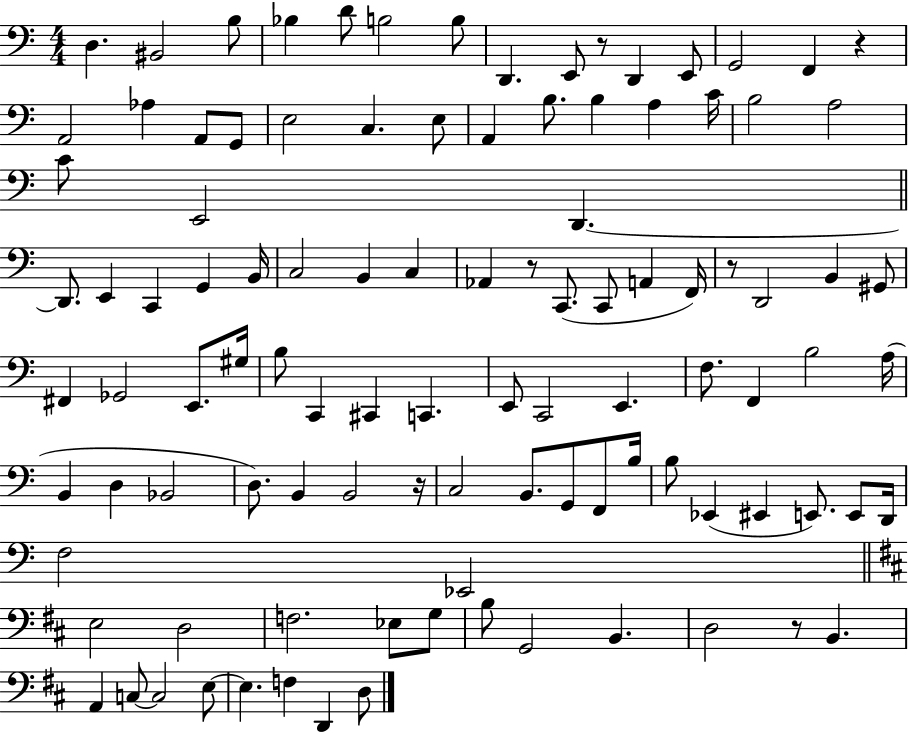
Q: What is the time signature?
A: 4/4